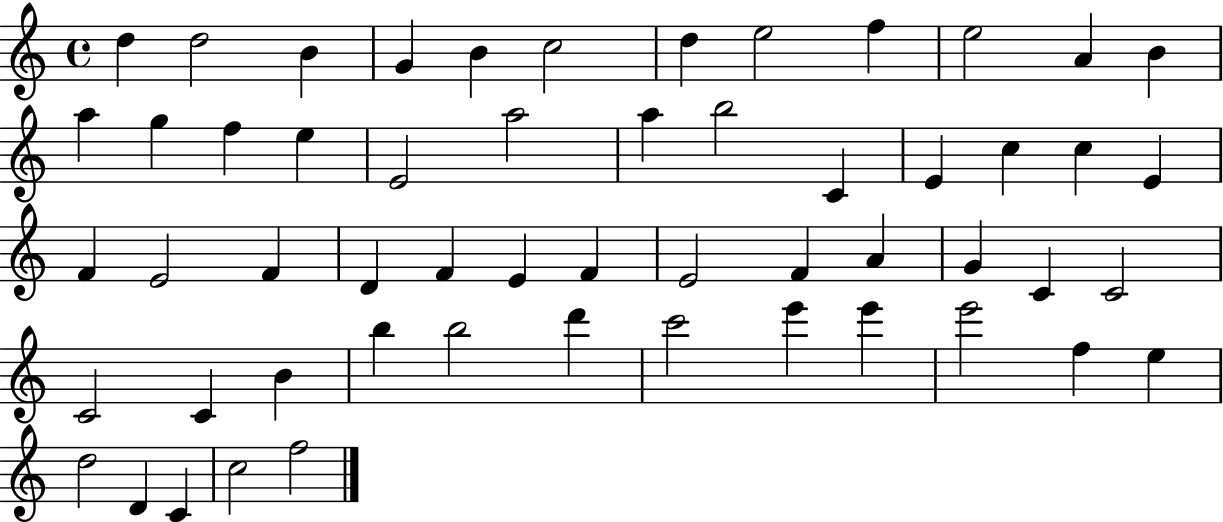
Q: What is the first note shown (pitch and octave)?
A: D5